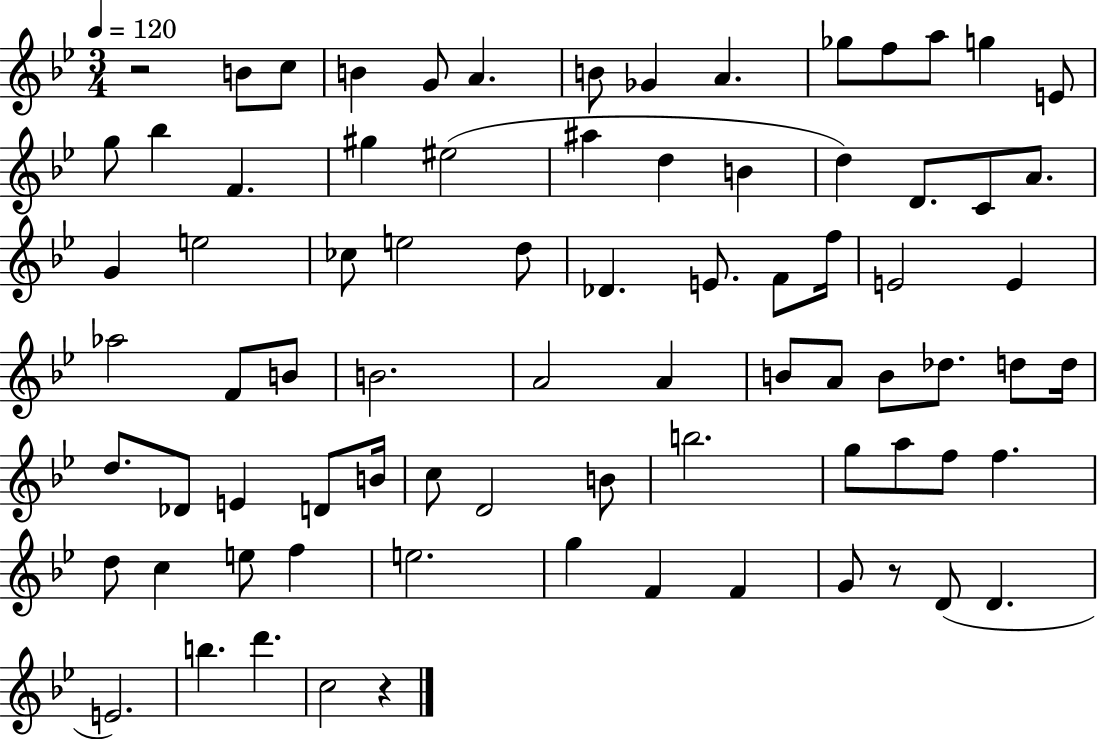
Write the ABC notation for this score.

X:1
T:
M:3/4
L:1/8
Q:1/4=120
K:Bb
z4 =B c | =B2 G A3 | =B _G2 A3 | _g f a =g2 =E |
g b2 F3 | ^g2 (^e4 | ^a2 d2 =B2 | d2) D3/2 C A3/2 |
G2 =e4 | _c =e4 d | _D3 =E3/2 F f/2 | =E4 =E2 |
_a4 F =B | =B6 | A4 A2 | =B A =B _d3/2 =d =d/2 |
d3/2 _D =E2 =D =B/2 | c D4 =B | =b6 | g a f f3 |
d c2 =e f2 | =e6 | g2 F2 F2 | G z (D D3 |
=E6) | =b3 d'3 | c4 z2 |]